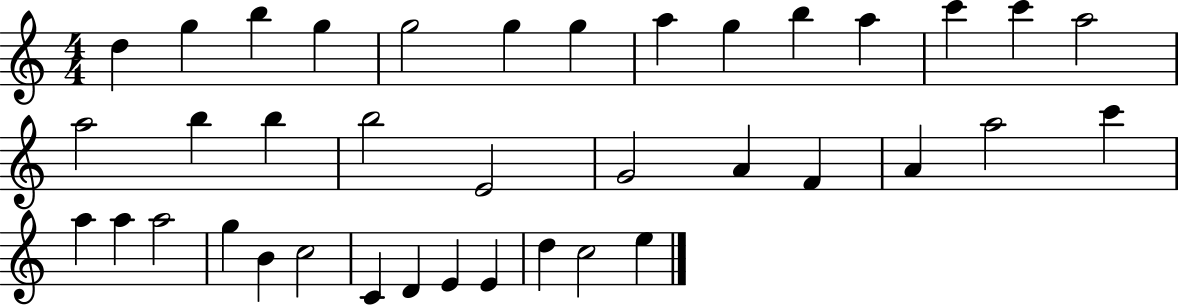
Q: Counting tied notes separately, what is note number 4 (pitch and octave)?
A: G5